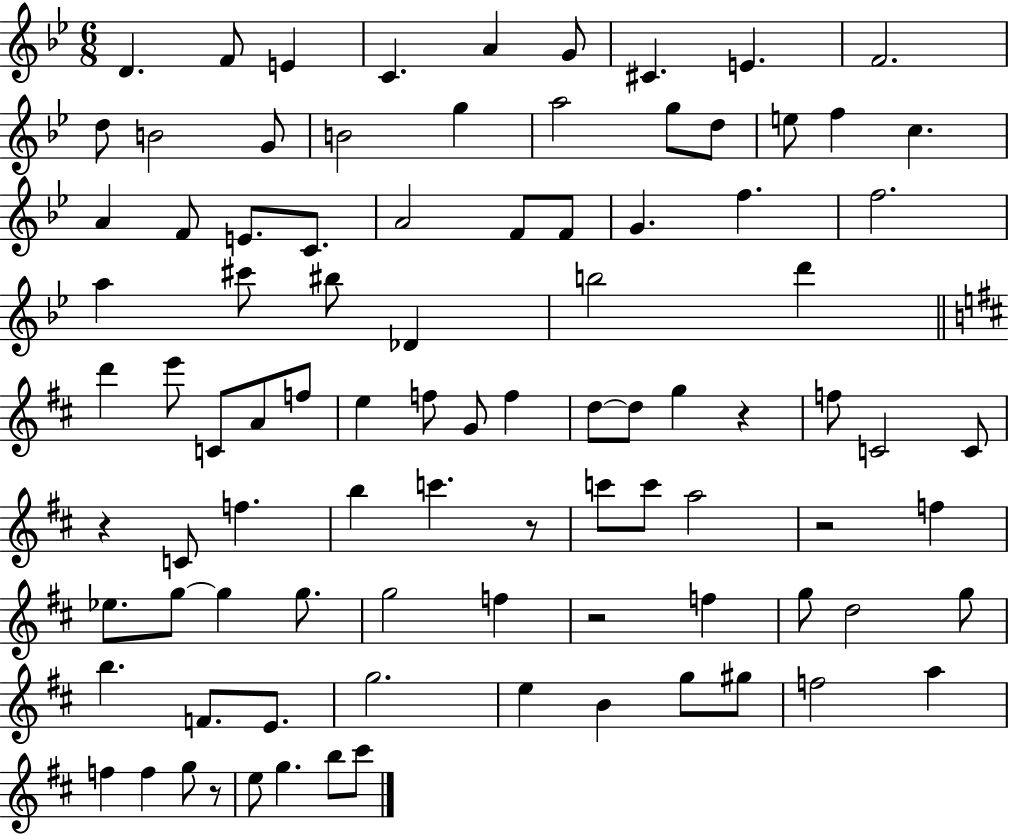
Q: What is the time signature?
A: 6/8